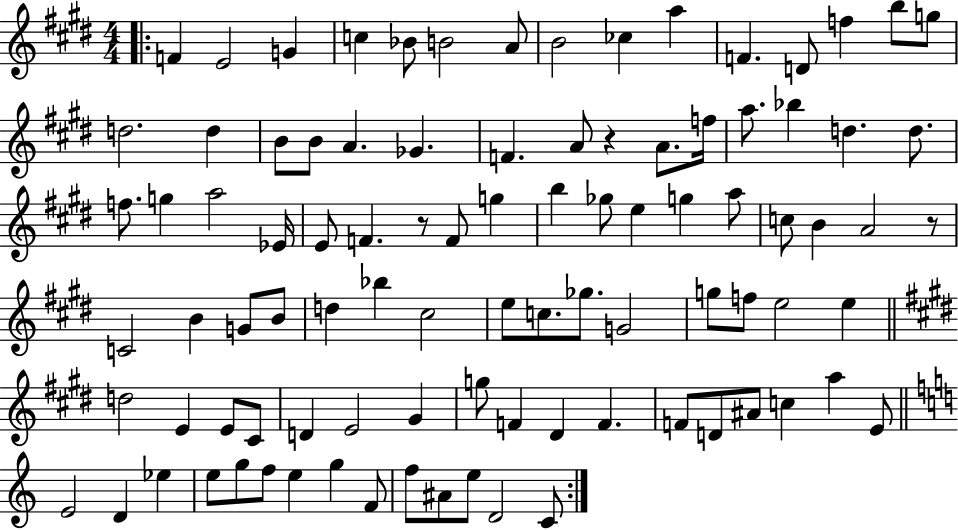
{
  \clef treble
  \numericTimeSignature
  \time 4/4
  \key e \major
  \repeat volta 2 { \bar ".|:" f'4 e'2 g'4 | c''4 bes'8 b'2 a'8 | b'2 ces''4 a''4 | f'4. d'8 f''4 b''8 g''8 | \break d''2. d''4 | b'8 b'8 a'4. ges'4. | f'4. a'8 r4 a'8. f''16 | a''8. bes''4 d''4. d''8. | \break f''8. g''4 a''2 ees'16 | e'8 f'4. r8 f'8 g''4 | b''4 ges''8 e''4 g''4 a''8 | c''8 b'4 a'2 r8 | \break c'2 b'4 g'8 b'8 | d''4 bes''4 cis''2 | e''8 c''8. ges''8. g'2 | g''8 f''8 e''2 e''4 | \break \bar "||" \break \key e \major d''2 e'4 e'8 cis'8 | d'4 e'2 gis'4 | g''8 f'4 dis'4 f'4. | f'8 d'8 ais'8 c''4 a''4 e'8 | \break \bar "||" \break \key c \major e'2 d'4 ees''4 | e''8 g''8 f''8 e''4 g''4 f'8 | f''8 ais'8 e''8 d'2 c'8 | }
}